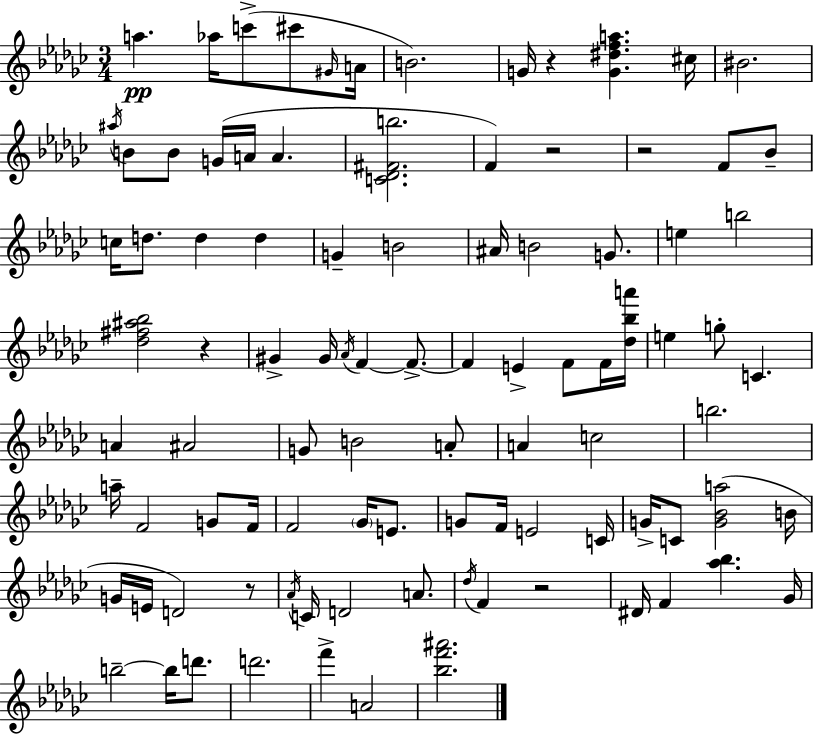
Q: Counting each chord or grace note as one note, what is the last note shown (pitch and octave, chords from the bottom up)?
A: [Bb5,F6,A#6]